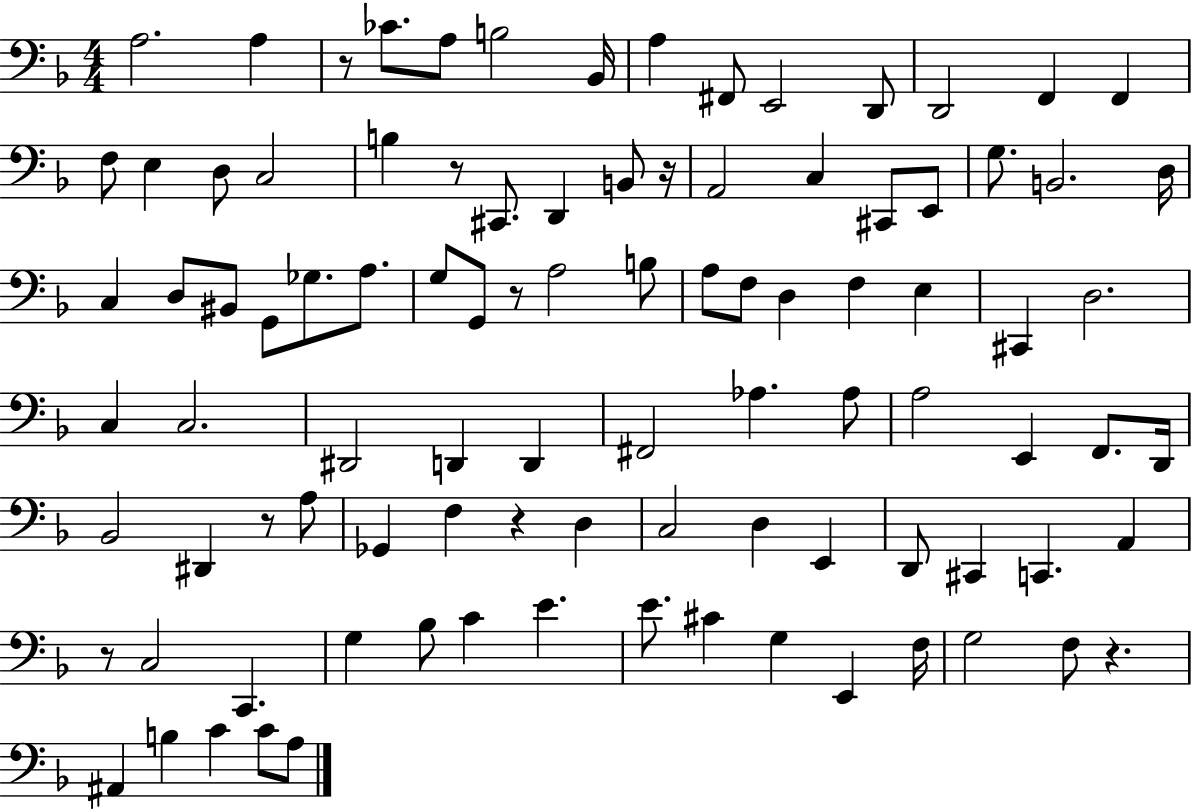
A3/h. A3/q R/e Cb4/e. A3/e B3/h Bb2/s A3/q F#2/e E2/h D2/e D2/h F2/q F2/q F3/e E3/q D3/e C3/h B3/q R/e C#2/e. D2/q B2/e R/s A2/h C3/q C#2/e E2/e G3/e. B2/h. D3/s C3/q D3/e B#2/e G2/e Gb3/e. A3/e. G3/e G2/e R/e A3/h B3/e A3/e F3/e D3/q F3/q E3/q C#2/q D3/h. C3/q C3/h. D#2/h D2/q D2/q F#2/h Ab3/q. Ab3/e A3/h E2/q F2/e. D2/s Bb2/h D#2/q R/e A3/e Gb2/q F3/q R/q D3/q C3/h D3/q E2/q D2/e C#2/q C2/q. A2/q R/e C3/h C2/q. G3/q Bb3/e C4/q E4/q. E4/e. C#4/q G3/q E2/q F3/s G3/h F3/e R/q. A#2/q B3/q C4/q C4/e A3/e